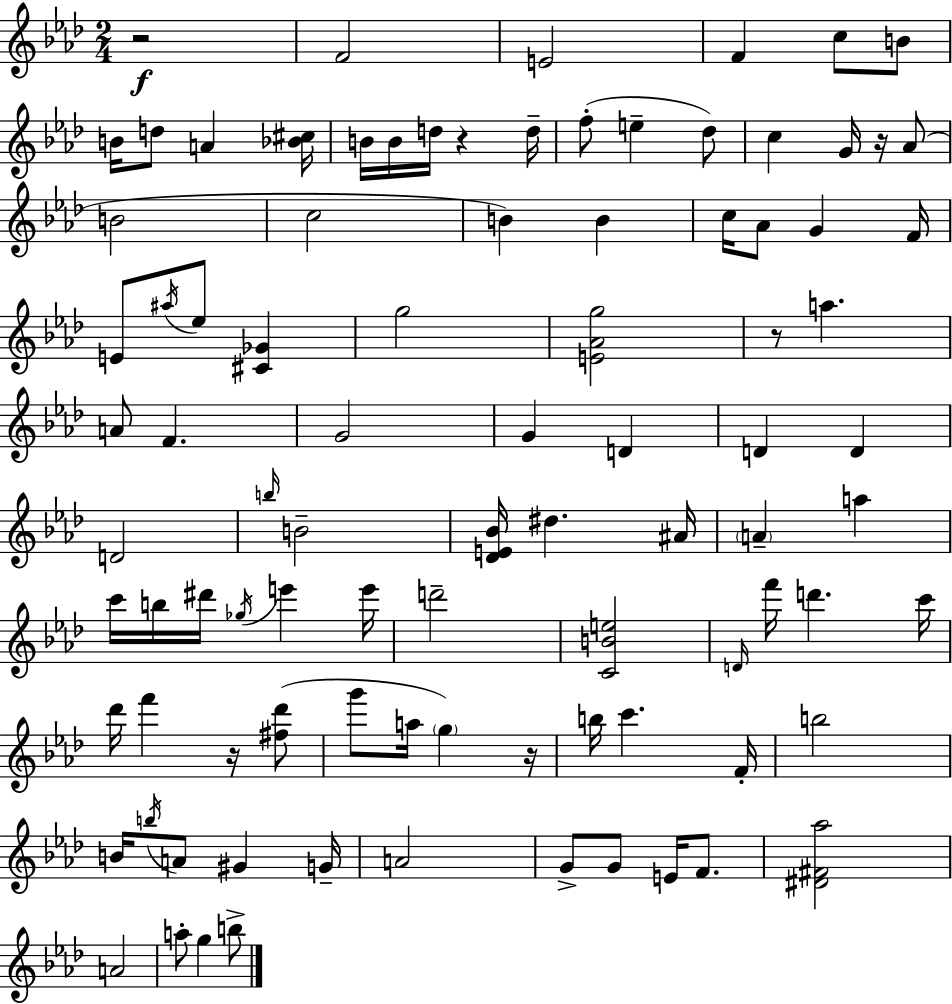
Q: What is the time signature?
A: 2/4